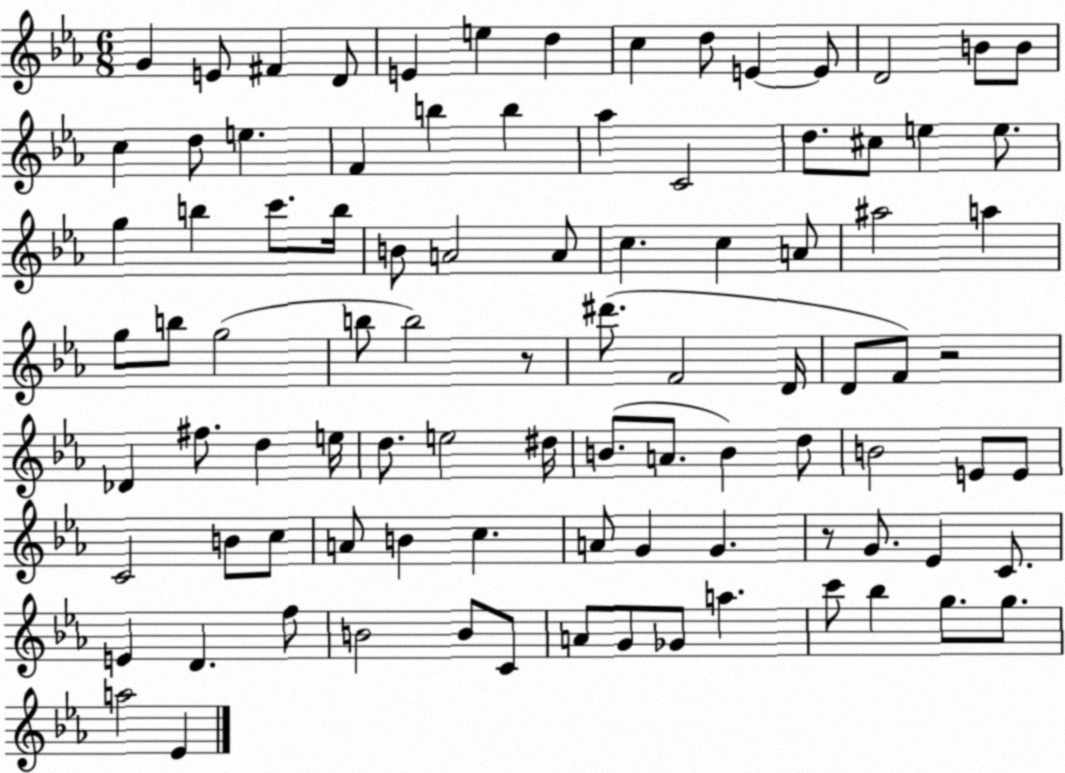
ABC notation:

X:1
T:
M:6/8
L:1/8
K:Eb
G2 =E ^F2 D | =E2 =e2 d2 | c2 d =E2- =E | D4 =B =B |
c2 d =e3 | F2 =b2 =b2 | a2 C4 | d3/2 ^c =e2 =e3/2 |
g2 =b2 c'3/2 =b/2 | =B =A4 =A | c3 c2 =A | ^a4 =a2 |
g =b (g4 | =b =b4) z | (^d'3/2 F4 =D/2 | D F) z4 |
_D2 ^f3/2 =d2 =e/2 | d3/2 =e4 ^d/2 | (=B3/2 =A3/2 =B2) d | =B4 =E =E |
C4 =B c | =A =B2 c3 | =A G2 G3 | z G3/2 E2 C3/2 |
=E2 D3 f | =B4 =B C | =A G _G =a3 | c' b2 g3/2 g3/2 |
=a4 E2 |]